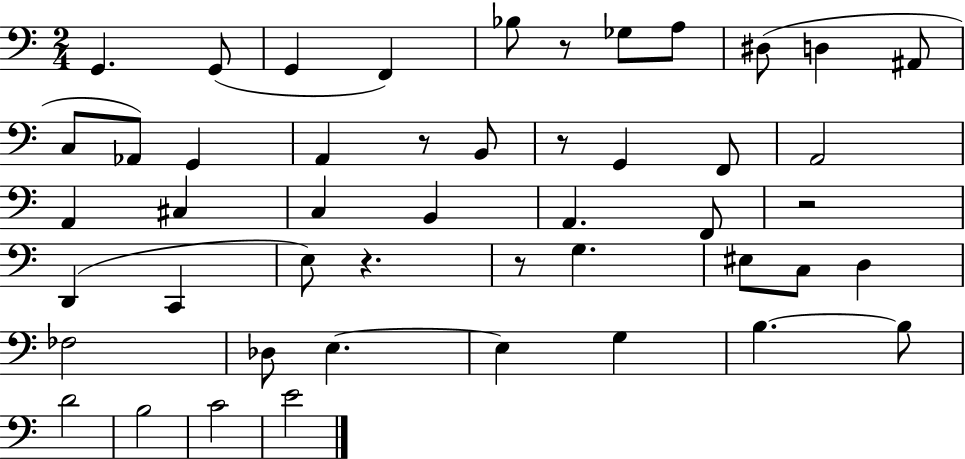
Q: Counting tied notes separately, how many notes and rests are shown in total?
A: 48